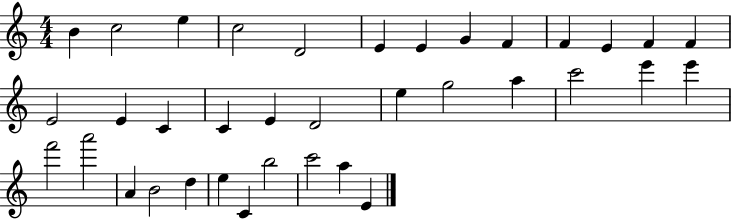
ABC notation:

X:1
T:
M:4/4
L:1/8
K:C
B2 c4 e2 | c4 D4 | E2 E2 G2 F2 | F2 E2 F2 F2 |
E4 E2 C2 | C2 E2 D4 | e2 g4 a2 | c'4 e'2 e'2 |
f'4 a'4 | A2 B4 d2 | e2 C2 b4 | c'4 a2 E2 |]